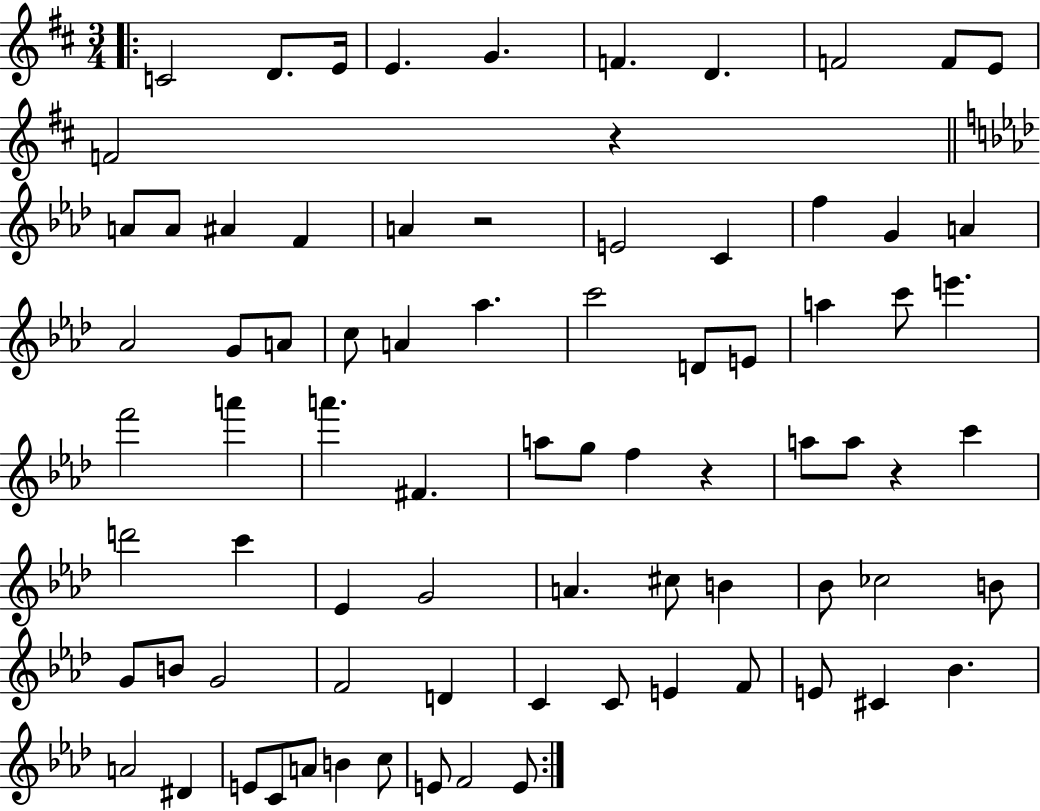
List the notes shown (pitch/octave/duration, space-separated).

C4/h D4/e. E4/s E4/q. G4/q. F4/q. D4/q. F4/h F4/e E4/e F4/h R/q A4/e A4/e A#4/q F4/q A4/q R/h E4/h C4/q F5/q G4/q A4/q Ab4/h G4/e A4/e C5/e A4/q Ab5/q. C6/h D4/e E4/e A5/q C6/e E6/q. F6/h A6/q A6/q. F#4/q. A5/e G5/e F5/q R/q A5/e A5/e R/q C6/q D6/h C6/q Eb4/q G4/h A4/q. C#5/e B4/q Bb4/e Cb5/h B4/e G4/e B4/e G4/h F4/h D4/q C4/q C4/e E4/q F4/e E4/e C#4/q Bb4/q. A4/h D#4/q E4/e C4/e A4/e B4/q C5/e E4/e F4/h E4/e